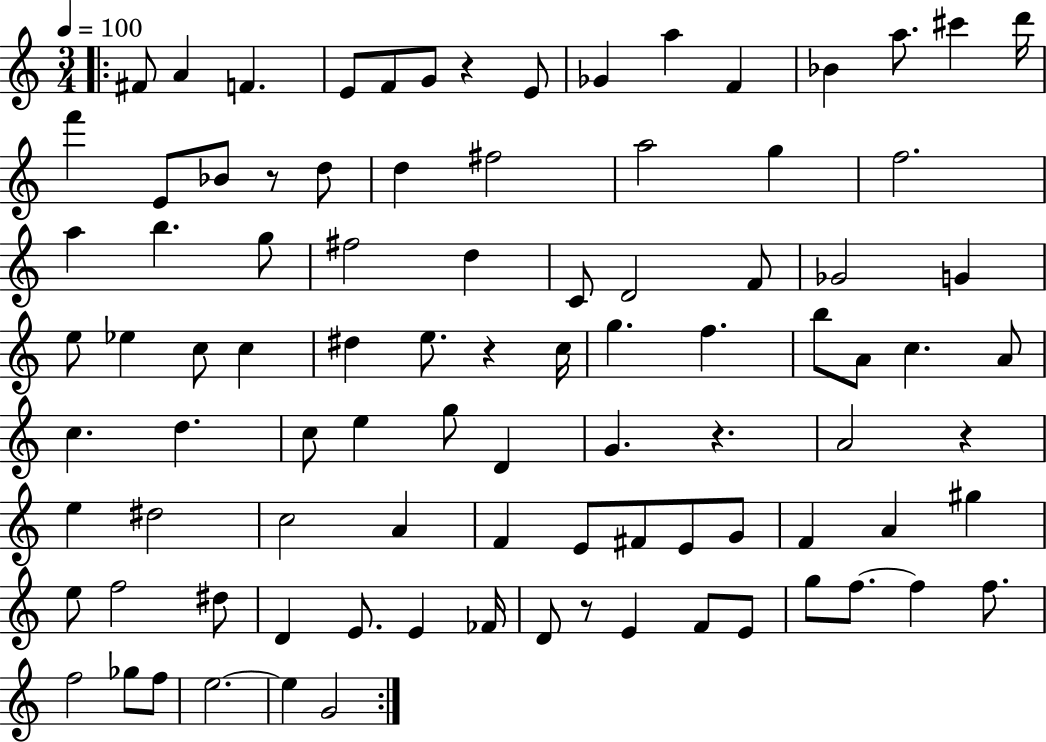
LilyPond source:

{
  \clef treble
  \numericTimeSignature
  \time 3/4
  \key c \major
  \tempo 4 = 100
  \repeat volta 2 { \bar ".|:" fis'8 a'4 f'4. | e'8 f'8 g'8 r4 e'8 | ges'4 a''4 f'4 | bes'4 a''8. cis'''4 d'''16 | \break f'''4 e'8 bes'8 r8 d''8 | d''4 fis''2 | a''2 g''4 | f''2. | \break a''4 b''4. g''8 | fis''2 d''4 | c'8 d'2 f'8 | ges'2 g'4 | \break e''8 ees''4 c''8 c''4 | dis''4 e''8. r4 c''16 | g''4. f''4. | b''8 a'8 c''4. a'8 | \break c''4. d''4. | c''8 e''4 g''8 d'4 | g'4. r4. | a'2 r4 | \break e''4 dis''2 | c''2 a'4 | f'4 e'8 fis'8 e'8 g'8 | f'4 a'4 gis''4 | \break e''8 f''2 dis''8 | d'4 e'8. e'4 fes'16 | d'8 r8 e'4 f'8 e'8 | g''8 f''8.~ f''4 f''8. | \break f''2 ges''8 f''8 | e''2.~ | e''4 g'2 | }
}